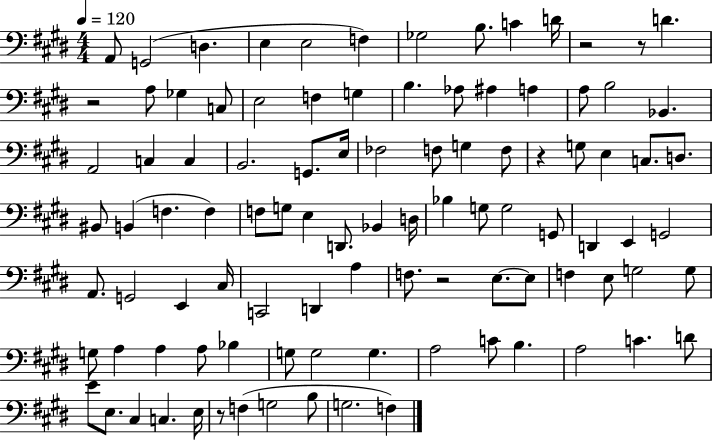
A2/e G2/h D3/q. E3/q E3/h F3/q Gb3/h B3/e. C4/q D4/s R/h R/e D4/q. R/h A3/e Gb3/q C3/e E3/h F3/q G3/q B3/q. Ab3/e A#3/q A3/q A3/e B3/h Bb2/q. A2/h C3/q C3/q B2/h. G2/e. E3/s Fb3/h F3/e G3/q F3/e R/q G3/e E3/q C3/e. D3/e. B#2/e B2/q F3/q. F3/q F3/e G3/e E3/q D2/e. Bb2/q D3/s Bb3/q G3/e G3/h G2/e D2/q E2/q G2/h A2/e. G2/h E2/q C#3/s C2/h D2/q A3/q F3/e. R/h E3/e. E3/e F3/q E3/e G3/h G3/e G3/e A3/q A3/q A3/e Bb3/q G3/e G3/h G3/q. A3/h C4/e B3/q. A3/h C4/q. D4/e E4/e E3/e. C#3/q C3/q. E3/s R/e F3/q G3/h B3/e G3/h. F3/q